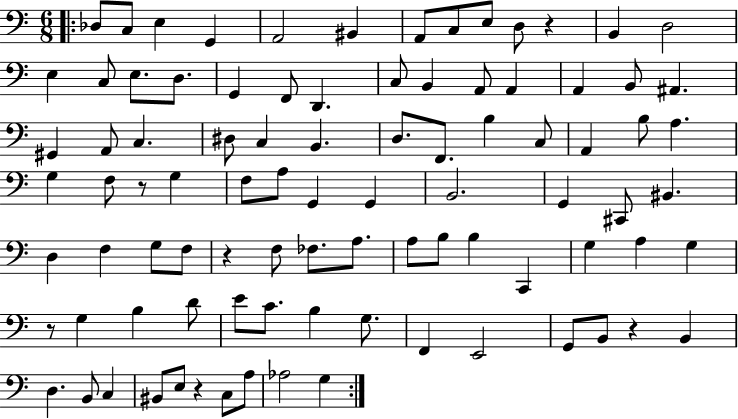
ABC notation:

X:1
T:
M:6/8
L:1/8
K:C clef=bass
|: _D, C, E,2 G,,2 | A,,4 ^B,,2 | A,, C, E, D, z2 | B,,2 D,4 |
E,2 C, E,3/2 D,3/2 | G,,2 F,, D,,3 | C, B,,2 A,, A,,2 | A,,2 B,, ^A,,3 |
^G,,2 A,, C,3 | ^D, C,2 B,,3 | D,3/2 F,,3/2 B,2 C, | A,,2 B, A,3 |
G,2 F, z G,2 | F, A, G,,2 G,,2 | B,,6 | G,,2 ^C,, ^B,,3 |
D,2 F,2 G, F, | z2 F, _F,3/2 A,3/2 | A, B, B,2 C,,2 | G,2 A,2 G,2 |
z G,2 B,2 D | E C3/2 B,2 G,3/2 | F,,2 E,,4 | G,, B,, z2 B,,2 |
D,3 B,, C,2 | ^B,, E, z2 C, A, | _A,4 G,2 :|